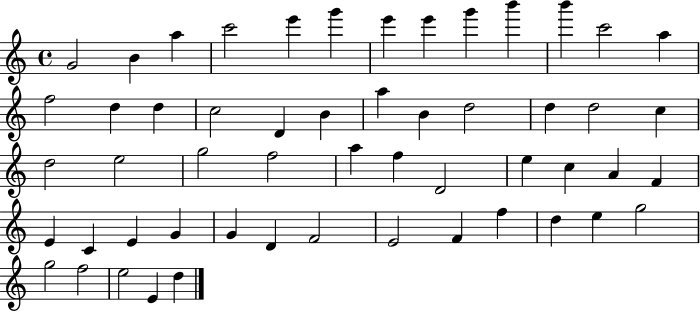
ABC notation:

X:1
T:
M:C
L:1/8
K:C
G4 B2 a2 | c'4 e'2 g'2 | e'2 e'2 g'2 b'2 | b'2 c'4 a2 |
f4 d2 d2 | c4 D2 B2 | a2 B2 d4 | d2 d4 c2 |
d4 e4 | g4 f4 | a2 f2 D4 | e2 c2 A2 F2 |
E2 C2 E2 G2 | G2 D2 F4 | E4 F2 f2 | d2 e2 g4 |
g4 f4 | e4 E2 d2 |]